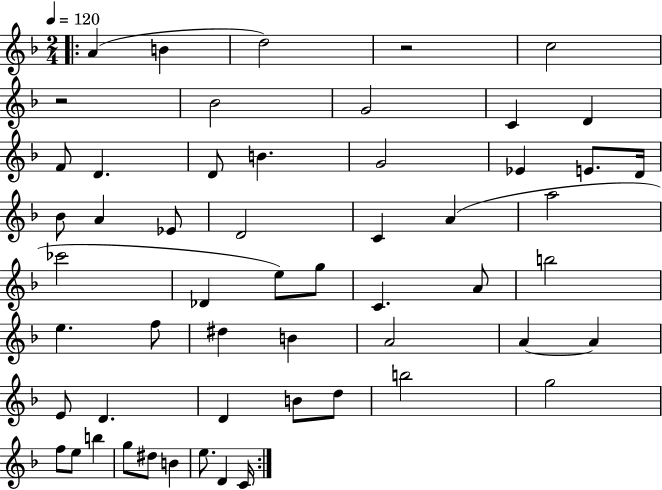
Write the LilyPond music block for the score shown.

{
  \clef treble
  \numericTimeSignature
  \time 2/4
  \key f \major
  \tempo 4 = 120
  \repeat volta 2 { \bar ".|:" a'4( b'4 | d''2) | r2 | c''2 | \break r2 | bes'2 | g'2 | c'4 d'4 | \break f'8 d'4. | d'8 b'4. | g'2 | ees'4 e'8. d'16 | \break bes'8 a'4 ees'8 | d'2 | c'4 a'4( | a''2 | \break ces'''2 | des'4 e''8) g''8 | c'4. a'8 | b''2 | \break e''4. f''8 | dis''4 b'4 | a'2 | a'4~ a'4 | \break e'8 d'4. | d'4 b'8 d''8 | b''2 | g''2 | \break f''8 e''8 b''4 | g''8 dis''8 b'4 | e''8. d'4 c'16 | }
}